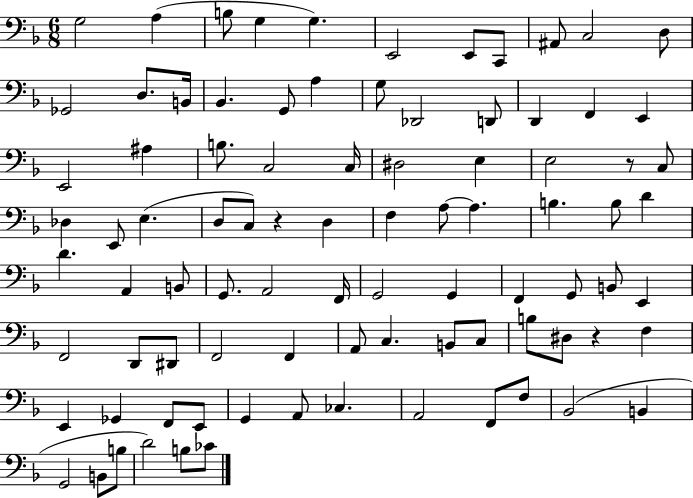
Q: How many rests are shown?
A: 3